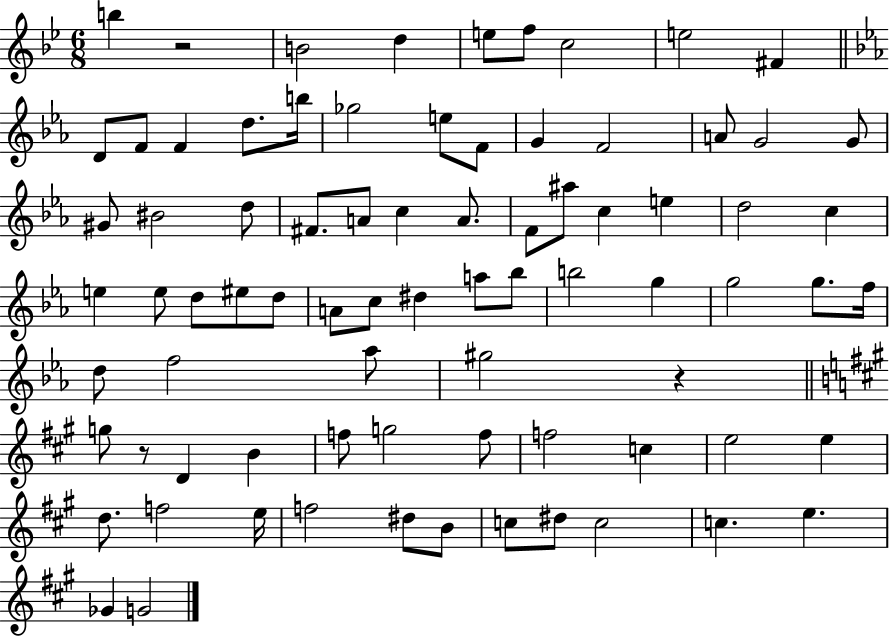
X:1
T:
M:6/8
L:1/8
K:Bb
=b2 z4 | =B4 d2 | =e f c4 | =e4 ^F2 ||
K:Eb
D F F2 d3/2 =b/2 | _g4 =e F | G2 F4 | =A G4 G |
^G ^B4 d | ^F3/2 =A c2 =A3/2 | F ^a c2 =e2 | d4 c2 |
=e2 =e d ^e d | =A c ^d2 =a b | =b4 g2 | g4 g3/2 f/2 |
d f4 a | ^g4 z2 ||
K:A
=g z D2 B2 | =f =g4 =f | =f4 =c2 | e4 e2 |
d3/2 =f4 e/2 | =f4 ^d B | =c ^d =c4 | =c3 e3 |
_G2 =G4 |]